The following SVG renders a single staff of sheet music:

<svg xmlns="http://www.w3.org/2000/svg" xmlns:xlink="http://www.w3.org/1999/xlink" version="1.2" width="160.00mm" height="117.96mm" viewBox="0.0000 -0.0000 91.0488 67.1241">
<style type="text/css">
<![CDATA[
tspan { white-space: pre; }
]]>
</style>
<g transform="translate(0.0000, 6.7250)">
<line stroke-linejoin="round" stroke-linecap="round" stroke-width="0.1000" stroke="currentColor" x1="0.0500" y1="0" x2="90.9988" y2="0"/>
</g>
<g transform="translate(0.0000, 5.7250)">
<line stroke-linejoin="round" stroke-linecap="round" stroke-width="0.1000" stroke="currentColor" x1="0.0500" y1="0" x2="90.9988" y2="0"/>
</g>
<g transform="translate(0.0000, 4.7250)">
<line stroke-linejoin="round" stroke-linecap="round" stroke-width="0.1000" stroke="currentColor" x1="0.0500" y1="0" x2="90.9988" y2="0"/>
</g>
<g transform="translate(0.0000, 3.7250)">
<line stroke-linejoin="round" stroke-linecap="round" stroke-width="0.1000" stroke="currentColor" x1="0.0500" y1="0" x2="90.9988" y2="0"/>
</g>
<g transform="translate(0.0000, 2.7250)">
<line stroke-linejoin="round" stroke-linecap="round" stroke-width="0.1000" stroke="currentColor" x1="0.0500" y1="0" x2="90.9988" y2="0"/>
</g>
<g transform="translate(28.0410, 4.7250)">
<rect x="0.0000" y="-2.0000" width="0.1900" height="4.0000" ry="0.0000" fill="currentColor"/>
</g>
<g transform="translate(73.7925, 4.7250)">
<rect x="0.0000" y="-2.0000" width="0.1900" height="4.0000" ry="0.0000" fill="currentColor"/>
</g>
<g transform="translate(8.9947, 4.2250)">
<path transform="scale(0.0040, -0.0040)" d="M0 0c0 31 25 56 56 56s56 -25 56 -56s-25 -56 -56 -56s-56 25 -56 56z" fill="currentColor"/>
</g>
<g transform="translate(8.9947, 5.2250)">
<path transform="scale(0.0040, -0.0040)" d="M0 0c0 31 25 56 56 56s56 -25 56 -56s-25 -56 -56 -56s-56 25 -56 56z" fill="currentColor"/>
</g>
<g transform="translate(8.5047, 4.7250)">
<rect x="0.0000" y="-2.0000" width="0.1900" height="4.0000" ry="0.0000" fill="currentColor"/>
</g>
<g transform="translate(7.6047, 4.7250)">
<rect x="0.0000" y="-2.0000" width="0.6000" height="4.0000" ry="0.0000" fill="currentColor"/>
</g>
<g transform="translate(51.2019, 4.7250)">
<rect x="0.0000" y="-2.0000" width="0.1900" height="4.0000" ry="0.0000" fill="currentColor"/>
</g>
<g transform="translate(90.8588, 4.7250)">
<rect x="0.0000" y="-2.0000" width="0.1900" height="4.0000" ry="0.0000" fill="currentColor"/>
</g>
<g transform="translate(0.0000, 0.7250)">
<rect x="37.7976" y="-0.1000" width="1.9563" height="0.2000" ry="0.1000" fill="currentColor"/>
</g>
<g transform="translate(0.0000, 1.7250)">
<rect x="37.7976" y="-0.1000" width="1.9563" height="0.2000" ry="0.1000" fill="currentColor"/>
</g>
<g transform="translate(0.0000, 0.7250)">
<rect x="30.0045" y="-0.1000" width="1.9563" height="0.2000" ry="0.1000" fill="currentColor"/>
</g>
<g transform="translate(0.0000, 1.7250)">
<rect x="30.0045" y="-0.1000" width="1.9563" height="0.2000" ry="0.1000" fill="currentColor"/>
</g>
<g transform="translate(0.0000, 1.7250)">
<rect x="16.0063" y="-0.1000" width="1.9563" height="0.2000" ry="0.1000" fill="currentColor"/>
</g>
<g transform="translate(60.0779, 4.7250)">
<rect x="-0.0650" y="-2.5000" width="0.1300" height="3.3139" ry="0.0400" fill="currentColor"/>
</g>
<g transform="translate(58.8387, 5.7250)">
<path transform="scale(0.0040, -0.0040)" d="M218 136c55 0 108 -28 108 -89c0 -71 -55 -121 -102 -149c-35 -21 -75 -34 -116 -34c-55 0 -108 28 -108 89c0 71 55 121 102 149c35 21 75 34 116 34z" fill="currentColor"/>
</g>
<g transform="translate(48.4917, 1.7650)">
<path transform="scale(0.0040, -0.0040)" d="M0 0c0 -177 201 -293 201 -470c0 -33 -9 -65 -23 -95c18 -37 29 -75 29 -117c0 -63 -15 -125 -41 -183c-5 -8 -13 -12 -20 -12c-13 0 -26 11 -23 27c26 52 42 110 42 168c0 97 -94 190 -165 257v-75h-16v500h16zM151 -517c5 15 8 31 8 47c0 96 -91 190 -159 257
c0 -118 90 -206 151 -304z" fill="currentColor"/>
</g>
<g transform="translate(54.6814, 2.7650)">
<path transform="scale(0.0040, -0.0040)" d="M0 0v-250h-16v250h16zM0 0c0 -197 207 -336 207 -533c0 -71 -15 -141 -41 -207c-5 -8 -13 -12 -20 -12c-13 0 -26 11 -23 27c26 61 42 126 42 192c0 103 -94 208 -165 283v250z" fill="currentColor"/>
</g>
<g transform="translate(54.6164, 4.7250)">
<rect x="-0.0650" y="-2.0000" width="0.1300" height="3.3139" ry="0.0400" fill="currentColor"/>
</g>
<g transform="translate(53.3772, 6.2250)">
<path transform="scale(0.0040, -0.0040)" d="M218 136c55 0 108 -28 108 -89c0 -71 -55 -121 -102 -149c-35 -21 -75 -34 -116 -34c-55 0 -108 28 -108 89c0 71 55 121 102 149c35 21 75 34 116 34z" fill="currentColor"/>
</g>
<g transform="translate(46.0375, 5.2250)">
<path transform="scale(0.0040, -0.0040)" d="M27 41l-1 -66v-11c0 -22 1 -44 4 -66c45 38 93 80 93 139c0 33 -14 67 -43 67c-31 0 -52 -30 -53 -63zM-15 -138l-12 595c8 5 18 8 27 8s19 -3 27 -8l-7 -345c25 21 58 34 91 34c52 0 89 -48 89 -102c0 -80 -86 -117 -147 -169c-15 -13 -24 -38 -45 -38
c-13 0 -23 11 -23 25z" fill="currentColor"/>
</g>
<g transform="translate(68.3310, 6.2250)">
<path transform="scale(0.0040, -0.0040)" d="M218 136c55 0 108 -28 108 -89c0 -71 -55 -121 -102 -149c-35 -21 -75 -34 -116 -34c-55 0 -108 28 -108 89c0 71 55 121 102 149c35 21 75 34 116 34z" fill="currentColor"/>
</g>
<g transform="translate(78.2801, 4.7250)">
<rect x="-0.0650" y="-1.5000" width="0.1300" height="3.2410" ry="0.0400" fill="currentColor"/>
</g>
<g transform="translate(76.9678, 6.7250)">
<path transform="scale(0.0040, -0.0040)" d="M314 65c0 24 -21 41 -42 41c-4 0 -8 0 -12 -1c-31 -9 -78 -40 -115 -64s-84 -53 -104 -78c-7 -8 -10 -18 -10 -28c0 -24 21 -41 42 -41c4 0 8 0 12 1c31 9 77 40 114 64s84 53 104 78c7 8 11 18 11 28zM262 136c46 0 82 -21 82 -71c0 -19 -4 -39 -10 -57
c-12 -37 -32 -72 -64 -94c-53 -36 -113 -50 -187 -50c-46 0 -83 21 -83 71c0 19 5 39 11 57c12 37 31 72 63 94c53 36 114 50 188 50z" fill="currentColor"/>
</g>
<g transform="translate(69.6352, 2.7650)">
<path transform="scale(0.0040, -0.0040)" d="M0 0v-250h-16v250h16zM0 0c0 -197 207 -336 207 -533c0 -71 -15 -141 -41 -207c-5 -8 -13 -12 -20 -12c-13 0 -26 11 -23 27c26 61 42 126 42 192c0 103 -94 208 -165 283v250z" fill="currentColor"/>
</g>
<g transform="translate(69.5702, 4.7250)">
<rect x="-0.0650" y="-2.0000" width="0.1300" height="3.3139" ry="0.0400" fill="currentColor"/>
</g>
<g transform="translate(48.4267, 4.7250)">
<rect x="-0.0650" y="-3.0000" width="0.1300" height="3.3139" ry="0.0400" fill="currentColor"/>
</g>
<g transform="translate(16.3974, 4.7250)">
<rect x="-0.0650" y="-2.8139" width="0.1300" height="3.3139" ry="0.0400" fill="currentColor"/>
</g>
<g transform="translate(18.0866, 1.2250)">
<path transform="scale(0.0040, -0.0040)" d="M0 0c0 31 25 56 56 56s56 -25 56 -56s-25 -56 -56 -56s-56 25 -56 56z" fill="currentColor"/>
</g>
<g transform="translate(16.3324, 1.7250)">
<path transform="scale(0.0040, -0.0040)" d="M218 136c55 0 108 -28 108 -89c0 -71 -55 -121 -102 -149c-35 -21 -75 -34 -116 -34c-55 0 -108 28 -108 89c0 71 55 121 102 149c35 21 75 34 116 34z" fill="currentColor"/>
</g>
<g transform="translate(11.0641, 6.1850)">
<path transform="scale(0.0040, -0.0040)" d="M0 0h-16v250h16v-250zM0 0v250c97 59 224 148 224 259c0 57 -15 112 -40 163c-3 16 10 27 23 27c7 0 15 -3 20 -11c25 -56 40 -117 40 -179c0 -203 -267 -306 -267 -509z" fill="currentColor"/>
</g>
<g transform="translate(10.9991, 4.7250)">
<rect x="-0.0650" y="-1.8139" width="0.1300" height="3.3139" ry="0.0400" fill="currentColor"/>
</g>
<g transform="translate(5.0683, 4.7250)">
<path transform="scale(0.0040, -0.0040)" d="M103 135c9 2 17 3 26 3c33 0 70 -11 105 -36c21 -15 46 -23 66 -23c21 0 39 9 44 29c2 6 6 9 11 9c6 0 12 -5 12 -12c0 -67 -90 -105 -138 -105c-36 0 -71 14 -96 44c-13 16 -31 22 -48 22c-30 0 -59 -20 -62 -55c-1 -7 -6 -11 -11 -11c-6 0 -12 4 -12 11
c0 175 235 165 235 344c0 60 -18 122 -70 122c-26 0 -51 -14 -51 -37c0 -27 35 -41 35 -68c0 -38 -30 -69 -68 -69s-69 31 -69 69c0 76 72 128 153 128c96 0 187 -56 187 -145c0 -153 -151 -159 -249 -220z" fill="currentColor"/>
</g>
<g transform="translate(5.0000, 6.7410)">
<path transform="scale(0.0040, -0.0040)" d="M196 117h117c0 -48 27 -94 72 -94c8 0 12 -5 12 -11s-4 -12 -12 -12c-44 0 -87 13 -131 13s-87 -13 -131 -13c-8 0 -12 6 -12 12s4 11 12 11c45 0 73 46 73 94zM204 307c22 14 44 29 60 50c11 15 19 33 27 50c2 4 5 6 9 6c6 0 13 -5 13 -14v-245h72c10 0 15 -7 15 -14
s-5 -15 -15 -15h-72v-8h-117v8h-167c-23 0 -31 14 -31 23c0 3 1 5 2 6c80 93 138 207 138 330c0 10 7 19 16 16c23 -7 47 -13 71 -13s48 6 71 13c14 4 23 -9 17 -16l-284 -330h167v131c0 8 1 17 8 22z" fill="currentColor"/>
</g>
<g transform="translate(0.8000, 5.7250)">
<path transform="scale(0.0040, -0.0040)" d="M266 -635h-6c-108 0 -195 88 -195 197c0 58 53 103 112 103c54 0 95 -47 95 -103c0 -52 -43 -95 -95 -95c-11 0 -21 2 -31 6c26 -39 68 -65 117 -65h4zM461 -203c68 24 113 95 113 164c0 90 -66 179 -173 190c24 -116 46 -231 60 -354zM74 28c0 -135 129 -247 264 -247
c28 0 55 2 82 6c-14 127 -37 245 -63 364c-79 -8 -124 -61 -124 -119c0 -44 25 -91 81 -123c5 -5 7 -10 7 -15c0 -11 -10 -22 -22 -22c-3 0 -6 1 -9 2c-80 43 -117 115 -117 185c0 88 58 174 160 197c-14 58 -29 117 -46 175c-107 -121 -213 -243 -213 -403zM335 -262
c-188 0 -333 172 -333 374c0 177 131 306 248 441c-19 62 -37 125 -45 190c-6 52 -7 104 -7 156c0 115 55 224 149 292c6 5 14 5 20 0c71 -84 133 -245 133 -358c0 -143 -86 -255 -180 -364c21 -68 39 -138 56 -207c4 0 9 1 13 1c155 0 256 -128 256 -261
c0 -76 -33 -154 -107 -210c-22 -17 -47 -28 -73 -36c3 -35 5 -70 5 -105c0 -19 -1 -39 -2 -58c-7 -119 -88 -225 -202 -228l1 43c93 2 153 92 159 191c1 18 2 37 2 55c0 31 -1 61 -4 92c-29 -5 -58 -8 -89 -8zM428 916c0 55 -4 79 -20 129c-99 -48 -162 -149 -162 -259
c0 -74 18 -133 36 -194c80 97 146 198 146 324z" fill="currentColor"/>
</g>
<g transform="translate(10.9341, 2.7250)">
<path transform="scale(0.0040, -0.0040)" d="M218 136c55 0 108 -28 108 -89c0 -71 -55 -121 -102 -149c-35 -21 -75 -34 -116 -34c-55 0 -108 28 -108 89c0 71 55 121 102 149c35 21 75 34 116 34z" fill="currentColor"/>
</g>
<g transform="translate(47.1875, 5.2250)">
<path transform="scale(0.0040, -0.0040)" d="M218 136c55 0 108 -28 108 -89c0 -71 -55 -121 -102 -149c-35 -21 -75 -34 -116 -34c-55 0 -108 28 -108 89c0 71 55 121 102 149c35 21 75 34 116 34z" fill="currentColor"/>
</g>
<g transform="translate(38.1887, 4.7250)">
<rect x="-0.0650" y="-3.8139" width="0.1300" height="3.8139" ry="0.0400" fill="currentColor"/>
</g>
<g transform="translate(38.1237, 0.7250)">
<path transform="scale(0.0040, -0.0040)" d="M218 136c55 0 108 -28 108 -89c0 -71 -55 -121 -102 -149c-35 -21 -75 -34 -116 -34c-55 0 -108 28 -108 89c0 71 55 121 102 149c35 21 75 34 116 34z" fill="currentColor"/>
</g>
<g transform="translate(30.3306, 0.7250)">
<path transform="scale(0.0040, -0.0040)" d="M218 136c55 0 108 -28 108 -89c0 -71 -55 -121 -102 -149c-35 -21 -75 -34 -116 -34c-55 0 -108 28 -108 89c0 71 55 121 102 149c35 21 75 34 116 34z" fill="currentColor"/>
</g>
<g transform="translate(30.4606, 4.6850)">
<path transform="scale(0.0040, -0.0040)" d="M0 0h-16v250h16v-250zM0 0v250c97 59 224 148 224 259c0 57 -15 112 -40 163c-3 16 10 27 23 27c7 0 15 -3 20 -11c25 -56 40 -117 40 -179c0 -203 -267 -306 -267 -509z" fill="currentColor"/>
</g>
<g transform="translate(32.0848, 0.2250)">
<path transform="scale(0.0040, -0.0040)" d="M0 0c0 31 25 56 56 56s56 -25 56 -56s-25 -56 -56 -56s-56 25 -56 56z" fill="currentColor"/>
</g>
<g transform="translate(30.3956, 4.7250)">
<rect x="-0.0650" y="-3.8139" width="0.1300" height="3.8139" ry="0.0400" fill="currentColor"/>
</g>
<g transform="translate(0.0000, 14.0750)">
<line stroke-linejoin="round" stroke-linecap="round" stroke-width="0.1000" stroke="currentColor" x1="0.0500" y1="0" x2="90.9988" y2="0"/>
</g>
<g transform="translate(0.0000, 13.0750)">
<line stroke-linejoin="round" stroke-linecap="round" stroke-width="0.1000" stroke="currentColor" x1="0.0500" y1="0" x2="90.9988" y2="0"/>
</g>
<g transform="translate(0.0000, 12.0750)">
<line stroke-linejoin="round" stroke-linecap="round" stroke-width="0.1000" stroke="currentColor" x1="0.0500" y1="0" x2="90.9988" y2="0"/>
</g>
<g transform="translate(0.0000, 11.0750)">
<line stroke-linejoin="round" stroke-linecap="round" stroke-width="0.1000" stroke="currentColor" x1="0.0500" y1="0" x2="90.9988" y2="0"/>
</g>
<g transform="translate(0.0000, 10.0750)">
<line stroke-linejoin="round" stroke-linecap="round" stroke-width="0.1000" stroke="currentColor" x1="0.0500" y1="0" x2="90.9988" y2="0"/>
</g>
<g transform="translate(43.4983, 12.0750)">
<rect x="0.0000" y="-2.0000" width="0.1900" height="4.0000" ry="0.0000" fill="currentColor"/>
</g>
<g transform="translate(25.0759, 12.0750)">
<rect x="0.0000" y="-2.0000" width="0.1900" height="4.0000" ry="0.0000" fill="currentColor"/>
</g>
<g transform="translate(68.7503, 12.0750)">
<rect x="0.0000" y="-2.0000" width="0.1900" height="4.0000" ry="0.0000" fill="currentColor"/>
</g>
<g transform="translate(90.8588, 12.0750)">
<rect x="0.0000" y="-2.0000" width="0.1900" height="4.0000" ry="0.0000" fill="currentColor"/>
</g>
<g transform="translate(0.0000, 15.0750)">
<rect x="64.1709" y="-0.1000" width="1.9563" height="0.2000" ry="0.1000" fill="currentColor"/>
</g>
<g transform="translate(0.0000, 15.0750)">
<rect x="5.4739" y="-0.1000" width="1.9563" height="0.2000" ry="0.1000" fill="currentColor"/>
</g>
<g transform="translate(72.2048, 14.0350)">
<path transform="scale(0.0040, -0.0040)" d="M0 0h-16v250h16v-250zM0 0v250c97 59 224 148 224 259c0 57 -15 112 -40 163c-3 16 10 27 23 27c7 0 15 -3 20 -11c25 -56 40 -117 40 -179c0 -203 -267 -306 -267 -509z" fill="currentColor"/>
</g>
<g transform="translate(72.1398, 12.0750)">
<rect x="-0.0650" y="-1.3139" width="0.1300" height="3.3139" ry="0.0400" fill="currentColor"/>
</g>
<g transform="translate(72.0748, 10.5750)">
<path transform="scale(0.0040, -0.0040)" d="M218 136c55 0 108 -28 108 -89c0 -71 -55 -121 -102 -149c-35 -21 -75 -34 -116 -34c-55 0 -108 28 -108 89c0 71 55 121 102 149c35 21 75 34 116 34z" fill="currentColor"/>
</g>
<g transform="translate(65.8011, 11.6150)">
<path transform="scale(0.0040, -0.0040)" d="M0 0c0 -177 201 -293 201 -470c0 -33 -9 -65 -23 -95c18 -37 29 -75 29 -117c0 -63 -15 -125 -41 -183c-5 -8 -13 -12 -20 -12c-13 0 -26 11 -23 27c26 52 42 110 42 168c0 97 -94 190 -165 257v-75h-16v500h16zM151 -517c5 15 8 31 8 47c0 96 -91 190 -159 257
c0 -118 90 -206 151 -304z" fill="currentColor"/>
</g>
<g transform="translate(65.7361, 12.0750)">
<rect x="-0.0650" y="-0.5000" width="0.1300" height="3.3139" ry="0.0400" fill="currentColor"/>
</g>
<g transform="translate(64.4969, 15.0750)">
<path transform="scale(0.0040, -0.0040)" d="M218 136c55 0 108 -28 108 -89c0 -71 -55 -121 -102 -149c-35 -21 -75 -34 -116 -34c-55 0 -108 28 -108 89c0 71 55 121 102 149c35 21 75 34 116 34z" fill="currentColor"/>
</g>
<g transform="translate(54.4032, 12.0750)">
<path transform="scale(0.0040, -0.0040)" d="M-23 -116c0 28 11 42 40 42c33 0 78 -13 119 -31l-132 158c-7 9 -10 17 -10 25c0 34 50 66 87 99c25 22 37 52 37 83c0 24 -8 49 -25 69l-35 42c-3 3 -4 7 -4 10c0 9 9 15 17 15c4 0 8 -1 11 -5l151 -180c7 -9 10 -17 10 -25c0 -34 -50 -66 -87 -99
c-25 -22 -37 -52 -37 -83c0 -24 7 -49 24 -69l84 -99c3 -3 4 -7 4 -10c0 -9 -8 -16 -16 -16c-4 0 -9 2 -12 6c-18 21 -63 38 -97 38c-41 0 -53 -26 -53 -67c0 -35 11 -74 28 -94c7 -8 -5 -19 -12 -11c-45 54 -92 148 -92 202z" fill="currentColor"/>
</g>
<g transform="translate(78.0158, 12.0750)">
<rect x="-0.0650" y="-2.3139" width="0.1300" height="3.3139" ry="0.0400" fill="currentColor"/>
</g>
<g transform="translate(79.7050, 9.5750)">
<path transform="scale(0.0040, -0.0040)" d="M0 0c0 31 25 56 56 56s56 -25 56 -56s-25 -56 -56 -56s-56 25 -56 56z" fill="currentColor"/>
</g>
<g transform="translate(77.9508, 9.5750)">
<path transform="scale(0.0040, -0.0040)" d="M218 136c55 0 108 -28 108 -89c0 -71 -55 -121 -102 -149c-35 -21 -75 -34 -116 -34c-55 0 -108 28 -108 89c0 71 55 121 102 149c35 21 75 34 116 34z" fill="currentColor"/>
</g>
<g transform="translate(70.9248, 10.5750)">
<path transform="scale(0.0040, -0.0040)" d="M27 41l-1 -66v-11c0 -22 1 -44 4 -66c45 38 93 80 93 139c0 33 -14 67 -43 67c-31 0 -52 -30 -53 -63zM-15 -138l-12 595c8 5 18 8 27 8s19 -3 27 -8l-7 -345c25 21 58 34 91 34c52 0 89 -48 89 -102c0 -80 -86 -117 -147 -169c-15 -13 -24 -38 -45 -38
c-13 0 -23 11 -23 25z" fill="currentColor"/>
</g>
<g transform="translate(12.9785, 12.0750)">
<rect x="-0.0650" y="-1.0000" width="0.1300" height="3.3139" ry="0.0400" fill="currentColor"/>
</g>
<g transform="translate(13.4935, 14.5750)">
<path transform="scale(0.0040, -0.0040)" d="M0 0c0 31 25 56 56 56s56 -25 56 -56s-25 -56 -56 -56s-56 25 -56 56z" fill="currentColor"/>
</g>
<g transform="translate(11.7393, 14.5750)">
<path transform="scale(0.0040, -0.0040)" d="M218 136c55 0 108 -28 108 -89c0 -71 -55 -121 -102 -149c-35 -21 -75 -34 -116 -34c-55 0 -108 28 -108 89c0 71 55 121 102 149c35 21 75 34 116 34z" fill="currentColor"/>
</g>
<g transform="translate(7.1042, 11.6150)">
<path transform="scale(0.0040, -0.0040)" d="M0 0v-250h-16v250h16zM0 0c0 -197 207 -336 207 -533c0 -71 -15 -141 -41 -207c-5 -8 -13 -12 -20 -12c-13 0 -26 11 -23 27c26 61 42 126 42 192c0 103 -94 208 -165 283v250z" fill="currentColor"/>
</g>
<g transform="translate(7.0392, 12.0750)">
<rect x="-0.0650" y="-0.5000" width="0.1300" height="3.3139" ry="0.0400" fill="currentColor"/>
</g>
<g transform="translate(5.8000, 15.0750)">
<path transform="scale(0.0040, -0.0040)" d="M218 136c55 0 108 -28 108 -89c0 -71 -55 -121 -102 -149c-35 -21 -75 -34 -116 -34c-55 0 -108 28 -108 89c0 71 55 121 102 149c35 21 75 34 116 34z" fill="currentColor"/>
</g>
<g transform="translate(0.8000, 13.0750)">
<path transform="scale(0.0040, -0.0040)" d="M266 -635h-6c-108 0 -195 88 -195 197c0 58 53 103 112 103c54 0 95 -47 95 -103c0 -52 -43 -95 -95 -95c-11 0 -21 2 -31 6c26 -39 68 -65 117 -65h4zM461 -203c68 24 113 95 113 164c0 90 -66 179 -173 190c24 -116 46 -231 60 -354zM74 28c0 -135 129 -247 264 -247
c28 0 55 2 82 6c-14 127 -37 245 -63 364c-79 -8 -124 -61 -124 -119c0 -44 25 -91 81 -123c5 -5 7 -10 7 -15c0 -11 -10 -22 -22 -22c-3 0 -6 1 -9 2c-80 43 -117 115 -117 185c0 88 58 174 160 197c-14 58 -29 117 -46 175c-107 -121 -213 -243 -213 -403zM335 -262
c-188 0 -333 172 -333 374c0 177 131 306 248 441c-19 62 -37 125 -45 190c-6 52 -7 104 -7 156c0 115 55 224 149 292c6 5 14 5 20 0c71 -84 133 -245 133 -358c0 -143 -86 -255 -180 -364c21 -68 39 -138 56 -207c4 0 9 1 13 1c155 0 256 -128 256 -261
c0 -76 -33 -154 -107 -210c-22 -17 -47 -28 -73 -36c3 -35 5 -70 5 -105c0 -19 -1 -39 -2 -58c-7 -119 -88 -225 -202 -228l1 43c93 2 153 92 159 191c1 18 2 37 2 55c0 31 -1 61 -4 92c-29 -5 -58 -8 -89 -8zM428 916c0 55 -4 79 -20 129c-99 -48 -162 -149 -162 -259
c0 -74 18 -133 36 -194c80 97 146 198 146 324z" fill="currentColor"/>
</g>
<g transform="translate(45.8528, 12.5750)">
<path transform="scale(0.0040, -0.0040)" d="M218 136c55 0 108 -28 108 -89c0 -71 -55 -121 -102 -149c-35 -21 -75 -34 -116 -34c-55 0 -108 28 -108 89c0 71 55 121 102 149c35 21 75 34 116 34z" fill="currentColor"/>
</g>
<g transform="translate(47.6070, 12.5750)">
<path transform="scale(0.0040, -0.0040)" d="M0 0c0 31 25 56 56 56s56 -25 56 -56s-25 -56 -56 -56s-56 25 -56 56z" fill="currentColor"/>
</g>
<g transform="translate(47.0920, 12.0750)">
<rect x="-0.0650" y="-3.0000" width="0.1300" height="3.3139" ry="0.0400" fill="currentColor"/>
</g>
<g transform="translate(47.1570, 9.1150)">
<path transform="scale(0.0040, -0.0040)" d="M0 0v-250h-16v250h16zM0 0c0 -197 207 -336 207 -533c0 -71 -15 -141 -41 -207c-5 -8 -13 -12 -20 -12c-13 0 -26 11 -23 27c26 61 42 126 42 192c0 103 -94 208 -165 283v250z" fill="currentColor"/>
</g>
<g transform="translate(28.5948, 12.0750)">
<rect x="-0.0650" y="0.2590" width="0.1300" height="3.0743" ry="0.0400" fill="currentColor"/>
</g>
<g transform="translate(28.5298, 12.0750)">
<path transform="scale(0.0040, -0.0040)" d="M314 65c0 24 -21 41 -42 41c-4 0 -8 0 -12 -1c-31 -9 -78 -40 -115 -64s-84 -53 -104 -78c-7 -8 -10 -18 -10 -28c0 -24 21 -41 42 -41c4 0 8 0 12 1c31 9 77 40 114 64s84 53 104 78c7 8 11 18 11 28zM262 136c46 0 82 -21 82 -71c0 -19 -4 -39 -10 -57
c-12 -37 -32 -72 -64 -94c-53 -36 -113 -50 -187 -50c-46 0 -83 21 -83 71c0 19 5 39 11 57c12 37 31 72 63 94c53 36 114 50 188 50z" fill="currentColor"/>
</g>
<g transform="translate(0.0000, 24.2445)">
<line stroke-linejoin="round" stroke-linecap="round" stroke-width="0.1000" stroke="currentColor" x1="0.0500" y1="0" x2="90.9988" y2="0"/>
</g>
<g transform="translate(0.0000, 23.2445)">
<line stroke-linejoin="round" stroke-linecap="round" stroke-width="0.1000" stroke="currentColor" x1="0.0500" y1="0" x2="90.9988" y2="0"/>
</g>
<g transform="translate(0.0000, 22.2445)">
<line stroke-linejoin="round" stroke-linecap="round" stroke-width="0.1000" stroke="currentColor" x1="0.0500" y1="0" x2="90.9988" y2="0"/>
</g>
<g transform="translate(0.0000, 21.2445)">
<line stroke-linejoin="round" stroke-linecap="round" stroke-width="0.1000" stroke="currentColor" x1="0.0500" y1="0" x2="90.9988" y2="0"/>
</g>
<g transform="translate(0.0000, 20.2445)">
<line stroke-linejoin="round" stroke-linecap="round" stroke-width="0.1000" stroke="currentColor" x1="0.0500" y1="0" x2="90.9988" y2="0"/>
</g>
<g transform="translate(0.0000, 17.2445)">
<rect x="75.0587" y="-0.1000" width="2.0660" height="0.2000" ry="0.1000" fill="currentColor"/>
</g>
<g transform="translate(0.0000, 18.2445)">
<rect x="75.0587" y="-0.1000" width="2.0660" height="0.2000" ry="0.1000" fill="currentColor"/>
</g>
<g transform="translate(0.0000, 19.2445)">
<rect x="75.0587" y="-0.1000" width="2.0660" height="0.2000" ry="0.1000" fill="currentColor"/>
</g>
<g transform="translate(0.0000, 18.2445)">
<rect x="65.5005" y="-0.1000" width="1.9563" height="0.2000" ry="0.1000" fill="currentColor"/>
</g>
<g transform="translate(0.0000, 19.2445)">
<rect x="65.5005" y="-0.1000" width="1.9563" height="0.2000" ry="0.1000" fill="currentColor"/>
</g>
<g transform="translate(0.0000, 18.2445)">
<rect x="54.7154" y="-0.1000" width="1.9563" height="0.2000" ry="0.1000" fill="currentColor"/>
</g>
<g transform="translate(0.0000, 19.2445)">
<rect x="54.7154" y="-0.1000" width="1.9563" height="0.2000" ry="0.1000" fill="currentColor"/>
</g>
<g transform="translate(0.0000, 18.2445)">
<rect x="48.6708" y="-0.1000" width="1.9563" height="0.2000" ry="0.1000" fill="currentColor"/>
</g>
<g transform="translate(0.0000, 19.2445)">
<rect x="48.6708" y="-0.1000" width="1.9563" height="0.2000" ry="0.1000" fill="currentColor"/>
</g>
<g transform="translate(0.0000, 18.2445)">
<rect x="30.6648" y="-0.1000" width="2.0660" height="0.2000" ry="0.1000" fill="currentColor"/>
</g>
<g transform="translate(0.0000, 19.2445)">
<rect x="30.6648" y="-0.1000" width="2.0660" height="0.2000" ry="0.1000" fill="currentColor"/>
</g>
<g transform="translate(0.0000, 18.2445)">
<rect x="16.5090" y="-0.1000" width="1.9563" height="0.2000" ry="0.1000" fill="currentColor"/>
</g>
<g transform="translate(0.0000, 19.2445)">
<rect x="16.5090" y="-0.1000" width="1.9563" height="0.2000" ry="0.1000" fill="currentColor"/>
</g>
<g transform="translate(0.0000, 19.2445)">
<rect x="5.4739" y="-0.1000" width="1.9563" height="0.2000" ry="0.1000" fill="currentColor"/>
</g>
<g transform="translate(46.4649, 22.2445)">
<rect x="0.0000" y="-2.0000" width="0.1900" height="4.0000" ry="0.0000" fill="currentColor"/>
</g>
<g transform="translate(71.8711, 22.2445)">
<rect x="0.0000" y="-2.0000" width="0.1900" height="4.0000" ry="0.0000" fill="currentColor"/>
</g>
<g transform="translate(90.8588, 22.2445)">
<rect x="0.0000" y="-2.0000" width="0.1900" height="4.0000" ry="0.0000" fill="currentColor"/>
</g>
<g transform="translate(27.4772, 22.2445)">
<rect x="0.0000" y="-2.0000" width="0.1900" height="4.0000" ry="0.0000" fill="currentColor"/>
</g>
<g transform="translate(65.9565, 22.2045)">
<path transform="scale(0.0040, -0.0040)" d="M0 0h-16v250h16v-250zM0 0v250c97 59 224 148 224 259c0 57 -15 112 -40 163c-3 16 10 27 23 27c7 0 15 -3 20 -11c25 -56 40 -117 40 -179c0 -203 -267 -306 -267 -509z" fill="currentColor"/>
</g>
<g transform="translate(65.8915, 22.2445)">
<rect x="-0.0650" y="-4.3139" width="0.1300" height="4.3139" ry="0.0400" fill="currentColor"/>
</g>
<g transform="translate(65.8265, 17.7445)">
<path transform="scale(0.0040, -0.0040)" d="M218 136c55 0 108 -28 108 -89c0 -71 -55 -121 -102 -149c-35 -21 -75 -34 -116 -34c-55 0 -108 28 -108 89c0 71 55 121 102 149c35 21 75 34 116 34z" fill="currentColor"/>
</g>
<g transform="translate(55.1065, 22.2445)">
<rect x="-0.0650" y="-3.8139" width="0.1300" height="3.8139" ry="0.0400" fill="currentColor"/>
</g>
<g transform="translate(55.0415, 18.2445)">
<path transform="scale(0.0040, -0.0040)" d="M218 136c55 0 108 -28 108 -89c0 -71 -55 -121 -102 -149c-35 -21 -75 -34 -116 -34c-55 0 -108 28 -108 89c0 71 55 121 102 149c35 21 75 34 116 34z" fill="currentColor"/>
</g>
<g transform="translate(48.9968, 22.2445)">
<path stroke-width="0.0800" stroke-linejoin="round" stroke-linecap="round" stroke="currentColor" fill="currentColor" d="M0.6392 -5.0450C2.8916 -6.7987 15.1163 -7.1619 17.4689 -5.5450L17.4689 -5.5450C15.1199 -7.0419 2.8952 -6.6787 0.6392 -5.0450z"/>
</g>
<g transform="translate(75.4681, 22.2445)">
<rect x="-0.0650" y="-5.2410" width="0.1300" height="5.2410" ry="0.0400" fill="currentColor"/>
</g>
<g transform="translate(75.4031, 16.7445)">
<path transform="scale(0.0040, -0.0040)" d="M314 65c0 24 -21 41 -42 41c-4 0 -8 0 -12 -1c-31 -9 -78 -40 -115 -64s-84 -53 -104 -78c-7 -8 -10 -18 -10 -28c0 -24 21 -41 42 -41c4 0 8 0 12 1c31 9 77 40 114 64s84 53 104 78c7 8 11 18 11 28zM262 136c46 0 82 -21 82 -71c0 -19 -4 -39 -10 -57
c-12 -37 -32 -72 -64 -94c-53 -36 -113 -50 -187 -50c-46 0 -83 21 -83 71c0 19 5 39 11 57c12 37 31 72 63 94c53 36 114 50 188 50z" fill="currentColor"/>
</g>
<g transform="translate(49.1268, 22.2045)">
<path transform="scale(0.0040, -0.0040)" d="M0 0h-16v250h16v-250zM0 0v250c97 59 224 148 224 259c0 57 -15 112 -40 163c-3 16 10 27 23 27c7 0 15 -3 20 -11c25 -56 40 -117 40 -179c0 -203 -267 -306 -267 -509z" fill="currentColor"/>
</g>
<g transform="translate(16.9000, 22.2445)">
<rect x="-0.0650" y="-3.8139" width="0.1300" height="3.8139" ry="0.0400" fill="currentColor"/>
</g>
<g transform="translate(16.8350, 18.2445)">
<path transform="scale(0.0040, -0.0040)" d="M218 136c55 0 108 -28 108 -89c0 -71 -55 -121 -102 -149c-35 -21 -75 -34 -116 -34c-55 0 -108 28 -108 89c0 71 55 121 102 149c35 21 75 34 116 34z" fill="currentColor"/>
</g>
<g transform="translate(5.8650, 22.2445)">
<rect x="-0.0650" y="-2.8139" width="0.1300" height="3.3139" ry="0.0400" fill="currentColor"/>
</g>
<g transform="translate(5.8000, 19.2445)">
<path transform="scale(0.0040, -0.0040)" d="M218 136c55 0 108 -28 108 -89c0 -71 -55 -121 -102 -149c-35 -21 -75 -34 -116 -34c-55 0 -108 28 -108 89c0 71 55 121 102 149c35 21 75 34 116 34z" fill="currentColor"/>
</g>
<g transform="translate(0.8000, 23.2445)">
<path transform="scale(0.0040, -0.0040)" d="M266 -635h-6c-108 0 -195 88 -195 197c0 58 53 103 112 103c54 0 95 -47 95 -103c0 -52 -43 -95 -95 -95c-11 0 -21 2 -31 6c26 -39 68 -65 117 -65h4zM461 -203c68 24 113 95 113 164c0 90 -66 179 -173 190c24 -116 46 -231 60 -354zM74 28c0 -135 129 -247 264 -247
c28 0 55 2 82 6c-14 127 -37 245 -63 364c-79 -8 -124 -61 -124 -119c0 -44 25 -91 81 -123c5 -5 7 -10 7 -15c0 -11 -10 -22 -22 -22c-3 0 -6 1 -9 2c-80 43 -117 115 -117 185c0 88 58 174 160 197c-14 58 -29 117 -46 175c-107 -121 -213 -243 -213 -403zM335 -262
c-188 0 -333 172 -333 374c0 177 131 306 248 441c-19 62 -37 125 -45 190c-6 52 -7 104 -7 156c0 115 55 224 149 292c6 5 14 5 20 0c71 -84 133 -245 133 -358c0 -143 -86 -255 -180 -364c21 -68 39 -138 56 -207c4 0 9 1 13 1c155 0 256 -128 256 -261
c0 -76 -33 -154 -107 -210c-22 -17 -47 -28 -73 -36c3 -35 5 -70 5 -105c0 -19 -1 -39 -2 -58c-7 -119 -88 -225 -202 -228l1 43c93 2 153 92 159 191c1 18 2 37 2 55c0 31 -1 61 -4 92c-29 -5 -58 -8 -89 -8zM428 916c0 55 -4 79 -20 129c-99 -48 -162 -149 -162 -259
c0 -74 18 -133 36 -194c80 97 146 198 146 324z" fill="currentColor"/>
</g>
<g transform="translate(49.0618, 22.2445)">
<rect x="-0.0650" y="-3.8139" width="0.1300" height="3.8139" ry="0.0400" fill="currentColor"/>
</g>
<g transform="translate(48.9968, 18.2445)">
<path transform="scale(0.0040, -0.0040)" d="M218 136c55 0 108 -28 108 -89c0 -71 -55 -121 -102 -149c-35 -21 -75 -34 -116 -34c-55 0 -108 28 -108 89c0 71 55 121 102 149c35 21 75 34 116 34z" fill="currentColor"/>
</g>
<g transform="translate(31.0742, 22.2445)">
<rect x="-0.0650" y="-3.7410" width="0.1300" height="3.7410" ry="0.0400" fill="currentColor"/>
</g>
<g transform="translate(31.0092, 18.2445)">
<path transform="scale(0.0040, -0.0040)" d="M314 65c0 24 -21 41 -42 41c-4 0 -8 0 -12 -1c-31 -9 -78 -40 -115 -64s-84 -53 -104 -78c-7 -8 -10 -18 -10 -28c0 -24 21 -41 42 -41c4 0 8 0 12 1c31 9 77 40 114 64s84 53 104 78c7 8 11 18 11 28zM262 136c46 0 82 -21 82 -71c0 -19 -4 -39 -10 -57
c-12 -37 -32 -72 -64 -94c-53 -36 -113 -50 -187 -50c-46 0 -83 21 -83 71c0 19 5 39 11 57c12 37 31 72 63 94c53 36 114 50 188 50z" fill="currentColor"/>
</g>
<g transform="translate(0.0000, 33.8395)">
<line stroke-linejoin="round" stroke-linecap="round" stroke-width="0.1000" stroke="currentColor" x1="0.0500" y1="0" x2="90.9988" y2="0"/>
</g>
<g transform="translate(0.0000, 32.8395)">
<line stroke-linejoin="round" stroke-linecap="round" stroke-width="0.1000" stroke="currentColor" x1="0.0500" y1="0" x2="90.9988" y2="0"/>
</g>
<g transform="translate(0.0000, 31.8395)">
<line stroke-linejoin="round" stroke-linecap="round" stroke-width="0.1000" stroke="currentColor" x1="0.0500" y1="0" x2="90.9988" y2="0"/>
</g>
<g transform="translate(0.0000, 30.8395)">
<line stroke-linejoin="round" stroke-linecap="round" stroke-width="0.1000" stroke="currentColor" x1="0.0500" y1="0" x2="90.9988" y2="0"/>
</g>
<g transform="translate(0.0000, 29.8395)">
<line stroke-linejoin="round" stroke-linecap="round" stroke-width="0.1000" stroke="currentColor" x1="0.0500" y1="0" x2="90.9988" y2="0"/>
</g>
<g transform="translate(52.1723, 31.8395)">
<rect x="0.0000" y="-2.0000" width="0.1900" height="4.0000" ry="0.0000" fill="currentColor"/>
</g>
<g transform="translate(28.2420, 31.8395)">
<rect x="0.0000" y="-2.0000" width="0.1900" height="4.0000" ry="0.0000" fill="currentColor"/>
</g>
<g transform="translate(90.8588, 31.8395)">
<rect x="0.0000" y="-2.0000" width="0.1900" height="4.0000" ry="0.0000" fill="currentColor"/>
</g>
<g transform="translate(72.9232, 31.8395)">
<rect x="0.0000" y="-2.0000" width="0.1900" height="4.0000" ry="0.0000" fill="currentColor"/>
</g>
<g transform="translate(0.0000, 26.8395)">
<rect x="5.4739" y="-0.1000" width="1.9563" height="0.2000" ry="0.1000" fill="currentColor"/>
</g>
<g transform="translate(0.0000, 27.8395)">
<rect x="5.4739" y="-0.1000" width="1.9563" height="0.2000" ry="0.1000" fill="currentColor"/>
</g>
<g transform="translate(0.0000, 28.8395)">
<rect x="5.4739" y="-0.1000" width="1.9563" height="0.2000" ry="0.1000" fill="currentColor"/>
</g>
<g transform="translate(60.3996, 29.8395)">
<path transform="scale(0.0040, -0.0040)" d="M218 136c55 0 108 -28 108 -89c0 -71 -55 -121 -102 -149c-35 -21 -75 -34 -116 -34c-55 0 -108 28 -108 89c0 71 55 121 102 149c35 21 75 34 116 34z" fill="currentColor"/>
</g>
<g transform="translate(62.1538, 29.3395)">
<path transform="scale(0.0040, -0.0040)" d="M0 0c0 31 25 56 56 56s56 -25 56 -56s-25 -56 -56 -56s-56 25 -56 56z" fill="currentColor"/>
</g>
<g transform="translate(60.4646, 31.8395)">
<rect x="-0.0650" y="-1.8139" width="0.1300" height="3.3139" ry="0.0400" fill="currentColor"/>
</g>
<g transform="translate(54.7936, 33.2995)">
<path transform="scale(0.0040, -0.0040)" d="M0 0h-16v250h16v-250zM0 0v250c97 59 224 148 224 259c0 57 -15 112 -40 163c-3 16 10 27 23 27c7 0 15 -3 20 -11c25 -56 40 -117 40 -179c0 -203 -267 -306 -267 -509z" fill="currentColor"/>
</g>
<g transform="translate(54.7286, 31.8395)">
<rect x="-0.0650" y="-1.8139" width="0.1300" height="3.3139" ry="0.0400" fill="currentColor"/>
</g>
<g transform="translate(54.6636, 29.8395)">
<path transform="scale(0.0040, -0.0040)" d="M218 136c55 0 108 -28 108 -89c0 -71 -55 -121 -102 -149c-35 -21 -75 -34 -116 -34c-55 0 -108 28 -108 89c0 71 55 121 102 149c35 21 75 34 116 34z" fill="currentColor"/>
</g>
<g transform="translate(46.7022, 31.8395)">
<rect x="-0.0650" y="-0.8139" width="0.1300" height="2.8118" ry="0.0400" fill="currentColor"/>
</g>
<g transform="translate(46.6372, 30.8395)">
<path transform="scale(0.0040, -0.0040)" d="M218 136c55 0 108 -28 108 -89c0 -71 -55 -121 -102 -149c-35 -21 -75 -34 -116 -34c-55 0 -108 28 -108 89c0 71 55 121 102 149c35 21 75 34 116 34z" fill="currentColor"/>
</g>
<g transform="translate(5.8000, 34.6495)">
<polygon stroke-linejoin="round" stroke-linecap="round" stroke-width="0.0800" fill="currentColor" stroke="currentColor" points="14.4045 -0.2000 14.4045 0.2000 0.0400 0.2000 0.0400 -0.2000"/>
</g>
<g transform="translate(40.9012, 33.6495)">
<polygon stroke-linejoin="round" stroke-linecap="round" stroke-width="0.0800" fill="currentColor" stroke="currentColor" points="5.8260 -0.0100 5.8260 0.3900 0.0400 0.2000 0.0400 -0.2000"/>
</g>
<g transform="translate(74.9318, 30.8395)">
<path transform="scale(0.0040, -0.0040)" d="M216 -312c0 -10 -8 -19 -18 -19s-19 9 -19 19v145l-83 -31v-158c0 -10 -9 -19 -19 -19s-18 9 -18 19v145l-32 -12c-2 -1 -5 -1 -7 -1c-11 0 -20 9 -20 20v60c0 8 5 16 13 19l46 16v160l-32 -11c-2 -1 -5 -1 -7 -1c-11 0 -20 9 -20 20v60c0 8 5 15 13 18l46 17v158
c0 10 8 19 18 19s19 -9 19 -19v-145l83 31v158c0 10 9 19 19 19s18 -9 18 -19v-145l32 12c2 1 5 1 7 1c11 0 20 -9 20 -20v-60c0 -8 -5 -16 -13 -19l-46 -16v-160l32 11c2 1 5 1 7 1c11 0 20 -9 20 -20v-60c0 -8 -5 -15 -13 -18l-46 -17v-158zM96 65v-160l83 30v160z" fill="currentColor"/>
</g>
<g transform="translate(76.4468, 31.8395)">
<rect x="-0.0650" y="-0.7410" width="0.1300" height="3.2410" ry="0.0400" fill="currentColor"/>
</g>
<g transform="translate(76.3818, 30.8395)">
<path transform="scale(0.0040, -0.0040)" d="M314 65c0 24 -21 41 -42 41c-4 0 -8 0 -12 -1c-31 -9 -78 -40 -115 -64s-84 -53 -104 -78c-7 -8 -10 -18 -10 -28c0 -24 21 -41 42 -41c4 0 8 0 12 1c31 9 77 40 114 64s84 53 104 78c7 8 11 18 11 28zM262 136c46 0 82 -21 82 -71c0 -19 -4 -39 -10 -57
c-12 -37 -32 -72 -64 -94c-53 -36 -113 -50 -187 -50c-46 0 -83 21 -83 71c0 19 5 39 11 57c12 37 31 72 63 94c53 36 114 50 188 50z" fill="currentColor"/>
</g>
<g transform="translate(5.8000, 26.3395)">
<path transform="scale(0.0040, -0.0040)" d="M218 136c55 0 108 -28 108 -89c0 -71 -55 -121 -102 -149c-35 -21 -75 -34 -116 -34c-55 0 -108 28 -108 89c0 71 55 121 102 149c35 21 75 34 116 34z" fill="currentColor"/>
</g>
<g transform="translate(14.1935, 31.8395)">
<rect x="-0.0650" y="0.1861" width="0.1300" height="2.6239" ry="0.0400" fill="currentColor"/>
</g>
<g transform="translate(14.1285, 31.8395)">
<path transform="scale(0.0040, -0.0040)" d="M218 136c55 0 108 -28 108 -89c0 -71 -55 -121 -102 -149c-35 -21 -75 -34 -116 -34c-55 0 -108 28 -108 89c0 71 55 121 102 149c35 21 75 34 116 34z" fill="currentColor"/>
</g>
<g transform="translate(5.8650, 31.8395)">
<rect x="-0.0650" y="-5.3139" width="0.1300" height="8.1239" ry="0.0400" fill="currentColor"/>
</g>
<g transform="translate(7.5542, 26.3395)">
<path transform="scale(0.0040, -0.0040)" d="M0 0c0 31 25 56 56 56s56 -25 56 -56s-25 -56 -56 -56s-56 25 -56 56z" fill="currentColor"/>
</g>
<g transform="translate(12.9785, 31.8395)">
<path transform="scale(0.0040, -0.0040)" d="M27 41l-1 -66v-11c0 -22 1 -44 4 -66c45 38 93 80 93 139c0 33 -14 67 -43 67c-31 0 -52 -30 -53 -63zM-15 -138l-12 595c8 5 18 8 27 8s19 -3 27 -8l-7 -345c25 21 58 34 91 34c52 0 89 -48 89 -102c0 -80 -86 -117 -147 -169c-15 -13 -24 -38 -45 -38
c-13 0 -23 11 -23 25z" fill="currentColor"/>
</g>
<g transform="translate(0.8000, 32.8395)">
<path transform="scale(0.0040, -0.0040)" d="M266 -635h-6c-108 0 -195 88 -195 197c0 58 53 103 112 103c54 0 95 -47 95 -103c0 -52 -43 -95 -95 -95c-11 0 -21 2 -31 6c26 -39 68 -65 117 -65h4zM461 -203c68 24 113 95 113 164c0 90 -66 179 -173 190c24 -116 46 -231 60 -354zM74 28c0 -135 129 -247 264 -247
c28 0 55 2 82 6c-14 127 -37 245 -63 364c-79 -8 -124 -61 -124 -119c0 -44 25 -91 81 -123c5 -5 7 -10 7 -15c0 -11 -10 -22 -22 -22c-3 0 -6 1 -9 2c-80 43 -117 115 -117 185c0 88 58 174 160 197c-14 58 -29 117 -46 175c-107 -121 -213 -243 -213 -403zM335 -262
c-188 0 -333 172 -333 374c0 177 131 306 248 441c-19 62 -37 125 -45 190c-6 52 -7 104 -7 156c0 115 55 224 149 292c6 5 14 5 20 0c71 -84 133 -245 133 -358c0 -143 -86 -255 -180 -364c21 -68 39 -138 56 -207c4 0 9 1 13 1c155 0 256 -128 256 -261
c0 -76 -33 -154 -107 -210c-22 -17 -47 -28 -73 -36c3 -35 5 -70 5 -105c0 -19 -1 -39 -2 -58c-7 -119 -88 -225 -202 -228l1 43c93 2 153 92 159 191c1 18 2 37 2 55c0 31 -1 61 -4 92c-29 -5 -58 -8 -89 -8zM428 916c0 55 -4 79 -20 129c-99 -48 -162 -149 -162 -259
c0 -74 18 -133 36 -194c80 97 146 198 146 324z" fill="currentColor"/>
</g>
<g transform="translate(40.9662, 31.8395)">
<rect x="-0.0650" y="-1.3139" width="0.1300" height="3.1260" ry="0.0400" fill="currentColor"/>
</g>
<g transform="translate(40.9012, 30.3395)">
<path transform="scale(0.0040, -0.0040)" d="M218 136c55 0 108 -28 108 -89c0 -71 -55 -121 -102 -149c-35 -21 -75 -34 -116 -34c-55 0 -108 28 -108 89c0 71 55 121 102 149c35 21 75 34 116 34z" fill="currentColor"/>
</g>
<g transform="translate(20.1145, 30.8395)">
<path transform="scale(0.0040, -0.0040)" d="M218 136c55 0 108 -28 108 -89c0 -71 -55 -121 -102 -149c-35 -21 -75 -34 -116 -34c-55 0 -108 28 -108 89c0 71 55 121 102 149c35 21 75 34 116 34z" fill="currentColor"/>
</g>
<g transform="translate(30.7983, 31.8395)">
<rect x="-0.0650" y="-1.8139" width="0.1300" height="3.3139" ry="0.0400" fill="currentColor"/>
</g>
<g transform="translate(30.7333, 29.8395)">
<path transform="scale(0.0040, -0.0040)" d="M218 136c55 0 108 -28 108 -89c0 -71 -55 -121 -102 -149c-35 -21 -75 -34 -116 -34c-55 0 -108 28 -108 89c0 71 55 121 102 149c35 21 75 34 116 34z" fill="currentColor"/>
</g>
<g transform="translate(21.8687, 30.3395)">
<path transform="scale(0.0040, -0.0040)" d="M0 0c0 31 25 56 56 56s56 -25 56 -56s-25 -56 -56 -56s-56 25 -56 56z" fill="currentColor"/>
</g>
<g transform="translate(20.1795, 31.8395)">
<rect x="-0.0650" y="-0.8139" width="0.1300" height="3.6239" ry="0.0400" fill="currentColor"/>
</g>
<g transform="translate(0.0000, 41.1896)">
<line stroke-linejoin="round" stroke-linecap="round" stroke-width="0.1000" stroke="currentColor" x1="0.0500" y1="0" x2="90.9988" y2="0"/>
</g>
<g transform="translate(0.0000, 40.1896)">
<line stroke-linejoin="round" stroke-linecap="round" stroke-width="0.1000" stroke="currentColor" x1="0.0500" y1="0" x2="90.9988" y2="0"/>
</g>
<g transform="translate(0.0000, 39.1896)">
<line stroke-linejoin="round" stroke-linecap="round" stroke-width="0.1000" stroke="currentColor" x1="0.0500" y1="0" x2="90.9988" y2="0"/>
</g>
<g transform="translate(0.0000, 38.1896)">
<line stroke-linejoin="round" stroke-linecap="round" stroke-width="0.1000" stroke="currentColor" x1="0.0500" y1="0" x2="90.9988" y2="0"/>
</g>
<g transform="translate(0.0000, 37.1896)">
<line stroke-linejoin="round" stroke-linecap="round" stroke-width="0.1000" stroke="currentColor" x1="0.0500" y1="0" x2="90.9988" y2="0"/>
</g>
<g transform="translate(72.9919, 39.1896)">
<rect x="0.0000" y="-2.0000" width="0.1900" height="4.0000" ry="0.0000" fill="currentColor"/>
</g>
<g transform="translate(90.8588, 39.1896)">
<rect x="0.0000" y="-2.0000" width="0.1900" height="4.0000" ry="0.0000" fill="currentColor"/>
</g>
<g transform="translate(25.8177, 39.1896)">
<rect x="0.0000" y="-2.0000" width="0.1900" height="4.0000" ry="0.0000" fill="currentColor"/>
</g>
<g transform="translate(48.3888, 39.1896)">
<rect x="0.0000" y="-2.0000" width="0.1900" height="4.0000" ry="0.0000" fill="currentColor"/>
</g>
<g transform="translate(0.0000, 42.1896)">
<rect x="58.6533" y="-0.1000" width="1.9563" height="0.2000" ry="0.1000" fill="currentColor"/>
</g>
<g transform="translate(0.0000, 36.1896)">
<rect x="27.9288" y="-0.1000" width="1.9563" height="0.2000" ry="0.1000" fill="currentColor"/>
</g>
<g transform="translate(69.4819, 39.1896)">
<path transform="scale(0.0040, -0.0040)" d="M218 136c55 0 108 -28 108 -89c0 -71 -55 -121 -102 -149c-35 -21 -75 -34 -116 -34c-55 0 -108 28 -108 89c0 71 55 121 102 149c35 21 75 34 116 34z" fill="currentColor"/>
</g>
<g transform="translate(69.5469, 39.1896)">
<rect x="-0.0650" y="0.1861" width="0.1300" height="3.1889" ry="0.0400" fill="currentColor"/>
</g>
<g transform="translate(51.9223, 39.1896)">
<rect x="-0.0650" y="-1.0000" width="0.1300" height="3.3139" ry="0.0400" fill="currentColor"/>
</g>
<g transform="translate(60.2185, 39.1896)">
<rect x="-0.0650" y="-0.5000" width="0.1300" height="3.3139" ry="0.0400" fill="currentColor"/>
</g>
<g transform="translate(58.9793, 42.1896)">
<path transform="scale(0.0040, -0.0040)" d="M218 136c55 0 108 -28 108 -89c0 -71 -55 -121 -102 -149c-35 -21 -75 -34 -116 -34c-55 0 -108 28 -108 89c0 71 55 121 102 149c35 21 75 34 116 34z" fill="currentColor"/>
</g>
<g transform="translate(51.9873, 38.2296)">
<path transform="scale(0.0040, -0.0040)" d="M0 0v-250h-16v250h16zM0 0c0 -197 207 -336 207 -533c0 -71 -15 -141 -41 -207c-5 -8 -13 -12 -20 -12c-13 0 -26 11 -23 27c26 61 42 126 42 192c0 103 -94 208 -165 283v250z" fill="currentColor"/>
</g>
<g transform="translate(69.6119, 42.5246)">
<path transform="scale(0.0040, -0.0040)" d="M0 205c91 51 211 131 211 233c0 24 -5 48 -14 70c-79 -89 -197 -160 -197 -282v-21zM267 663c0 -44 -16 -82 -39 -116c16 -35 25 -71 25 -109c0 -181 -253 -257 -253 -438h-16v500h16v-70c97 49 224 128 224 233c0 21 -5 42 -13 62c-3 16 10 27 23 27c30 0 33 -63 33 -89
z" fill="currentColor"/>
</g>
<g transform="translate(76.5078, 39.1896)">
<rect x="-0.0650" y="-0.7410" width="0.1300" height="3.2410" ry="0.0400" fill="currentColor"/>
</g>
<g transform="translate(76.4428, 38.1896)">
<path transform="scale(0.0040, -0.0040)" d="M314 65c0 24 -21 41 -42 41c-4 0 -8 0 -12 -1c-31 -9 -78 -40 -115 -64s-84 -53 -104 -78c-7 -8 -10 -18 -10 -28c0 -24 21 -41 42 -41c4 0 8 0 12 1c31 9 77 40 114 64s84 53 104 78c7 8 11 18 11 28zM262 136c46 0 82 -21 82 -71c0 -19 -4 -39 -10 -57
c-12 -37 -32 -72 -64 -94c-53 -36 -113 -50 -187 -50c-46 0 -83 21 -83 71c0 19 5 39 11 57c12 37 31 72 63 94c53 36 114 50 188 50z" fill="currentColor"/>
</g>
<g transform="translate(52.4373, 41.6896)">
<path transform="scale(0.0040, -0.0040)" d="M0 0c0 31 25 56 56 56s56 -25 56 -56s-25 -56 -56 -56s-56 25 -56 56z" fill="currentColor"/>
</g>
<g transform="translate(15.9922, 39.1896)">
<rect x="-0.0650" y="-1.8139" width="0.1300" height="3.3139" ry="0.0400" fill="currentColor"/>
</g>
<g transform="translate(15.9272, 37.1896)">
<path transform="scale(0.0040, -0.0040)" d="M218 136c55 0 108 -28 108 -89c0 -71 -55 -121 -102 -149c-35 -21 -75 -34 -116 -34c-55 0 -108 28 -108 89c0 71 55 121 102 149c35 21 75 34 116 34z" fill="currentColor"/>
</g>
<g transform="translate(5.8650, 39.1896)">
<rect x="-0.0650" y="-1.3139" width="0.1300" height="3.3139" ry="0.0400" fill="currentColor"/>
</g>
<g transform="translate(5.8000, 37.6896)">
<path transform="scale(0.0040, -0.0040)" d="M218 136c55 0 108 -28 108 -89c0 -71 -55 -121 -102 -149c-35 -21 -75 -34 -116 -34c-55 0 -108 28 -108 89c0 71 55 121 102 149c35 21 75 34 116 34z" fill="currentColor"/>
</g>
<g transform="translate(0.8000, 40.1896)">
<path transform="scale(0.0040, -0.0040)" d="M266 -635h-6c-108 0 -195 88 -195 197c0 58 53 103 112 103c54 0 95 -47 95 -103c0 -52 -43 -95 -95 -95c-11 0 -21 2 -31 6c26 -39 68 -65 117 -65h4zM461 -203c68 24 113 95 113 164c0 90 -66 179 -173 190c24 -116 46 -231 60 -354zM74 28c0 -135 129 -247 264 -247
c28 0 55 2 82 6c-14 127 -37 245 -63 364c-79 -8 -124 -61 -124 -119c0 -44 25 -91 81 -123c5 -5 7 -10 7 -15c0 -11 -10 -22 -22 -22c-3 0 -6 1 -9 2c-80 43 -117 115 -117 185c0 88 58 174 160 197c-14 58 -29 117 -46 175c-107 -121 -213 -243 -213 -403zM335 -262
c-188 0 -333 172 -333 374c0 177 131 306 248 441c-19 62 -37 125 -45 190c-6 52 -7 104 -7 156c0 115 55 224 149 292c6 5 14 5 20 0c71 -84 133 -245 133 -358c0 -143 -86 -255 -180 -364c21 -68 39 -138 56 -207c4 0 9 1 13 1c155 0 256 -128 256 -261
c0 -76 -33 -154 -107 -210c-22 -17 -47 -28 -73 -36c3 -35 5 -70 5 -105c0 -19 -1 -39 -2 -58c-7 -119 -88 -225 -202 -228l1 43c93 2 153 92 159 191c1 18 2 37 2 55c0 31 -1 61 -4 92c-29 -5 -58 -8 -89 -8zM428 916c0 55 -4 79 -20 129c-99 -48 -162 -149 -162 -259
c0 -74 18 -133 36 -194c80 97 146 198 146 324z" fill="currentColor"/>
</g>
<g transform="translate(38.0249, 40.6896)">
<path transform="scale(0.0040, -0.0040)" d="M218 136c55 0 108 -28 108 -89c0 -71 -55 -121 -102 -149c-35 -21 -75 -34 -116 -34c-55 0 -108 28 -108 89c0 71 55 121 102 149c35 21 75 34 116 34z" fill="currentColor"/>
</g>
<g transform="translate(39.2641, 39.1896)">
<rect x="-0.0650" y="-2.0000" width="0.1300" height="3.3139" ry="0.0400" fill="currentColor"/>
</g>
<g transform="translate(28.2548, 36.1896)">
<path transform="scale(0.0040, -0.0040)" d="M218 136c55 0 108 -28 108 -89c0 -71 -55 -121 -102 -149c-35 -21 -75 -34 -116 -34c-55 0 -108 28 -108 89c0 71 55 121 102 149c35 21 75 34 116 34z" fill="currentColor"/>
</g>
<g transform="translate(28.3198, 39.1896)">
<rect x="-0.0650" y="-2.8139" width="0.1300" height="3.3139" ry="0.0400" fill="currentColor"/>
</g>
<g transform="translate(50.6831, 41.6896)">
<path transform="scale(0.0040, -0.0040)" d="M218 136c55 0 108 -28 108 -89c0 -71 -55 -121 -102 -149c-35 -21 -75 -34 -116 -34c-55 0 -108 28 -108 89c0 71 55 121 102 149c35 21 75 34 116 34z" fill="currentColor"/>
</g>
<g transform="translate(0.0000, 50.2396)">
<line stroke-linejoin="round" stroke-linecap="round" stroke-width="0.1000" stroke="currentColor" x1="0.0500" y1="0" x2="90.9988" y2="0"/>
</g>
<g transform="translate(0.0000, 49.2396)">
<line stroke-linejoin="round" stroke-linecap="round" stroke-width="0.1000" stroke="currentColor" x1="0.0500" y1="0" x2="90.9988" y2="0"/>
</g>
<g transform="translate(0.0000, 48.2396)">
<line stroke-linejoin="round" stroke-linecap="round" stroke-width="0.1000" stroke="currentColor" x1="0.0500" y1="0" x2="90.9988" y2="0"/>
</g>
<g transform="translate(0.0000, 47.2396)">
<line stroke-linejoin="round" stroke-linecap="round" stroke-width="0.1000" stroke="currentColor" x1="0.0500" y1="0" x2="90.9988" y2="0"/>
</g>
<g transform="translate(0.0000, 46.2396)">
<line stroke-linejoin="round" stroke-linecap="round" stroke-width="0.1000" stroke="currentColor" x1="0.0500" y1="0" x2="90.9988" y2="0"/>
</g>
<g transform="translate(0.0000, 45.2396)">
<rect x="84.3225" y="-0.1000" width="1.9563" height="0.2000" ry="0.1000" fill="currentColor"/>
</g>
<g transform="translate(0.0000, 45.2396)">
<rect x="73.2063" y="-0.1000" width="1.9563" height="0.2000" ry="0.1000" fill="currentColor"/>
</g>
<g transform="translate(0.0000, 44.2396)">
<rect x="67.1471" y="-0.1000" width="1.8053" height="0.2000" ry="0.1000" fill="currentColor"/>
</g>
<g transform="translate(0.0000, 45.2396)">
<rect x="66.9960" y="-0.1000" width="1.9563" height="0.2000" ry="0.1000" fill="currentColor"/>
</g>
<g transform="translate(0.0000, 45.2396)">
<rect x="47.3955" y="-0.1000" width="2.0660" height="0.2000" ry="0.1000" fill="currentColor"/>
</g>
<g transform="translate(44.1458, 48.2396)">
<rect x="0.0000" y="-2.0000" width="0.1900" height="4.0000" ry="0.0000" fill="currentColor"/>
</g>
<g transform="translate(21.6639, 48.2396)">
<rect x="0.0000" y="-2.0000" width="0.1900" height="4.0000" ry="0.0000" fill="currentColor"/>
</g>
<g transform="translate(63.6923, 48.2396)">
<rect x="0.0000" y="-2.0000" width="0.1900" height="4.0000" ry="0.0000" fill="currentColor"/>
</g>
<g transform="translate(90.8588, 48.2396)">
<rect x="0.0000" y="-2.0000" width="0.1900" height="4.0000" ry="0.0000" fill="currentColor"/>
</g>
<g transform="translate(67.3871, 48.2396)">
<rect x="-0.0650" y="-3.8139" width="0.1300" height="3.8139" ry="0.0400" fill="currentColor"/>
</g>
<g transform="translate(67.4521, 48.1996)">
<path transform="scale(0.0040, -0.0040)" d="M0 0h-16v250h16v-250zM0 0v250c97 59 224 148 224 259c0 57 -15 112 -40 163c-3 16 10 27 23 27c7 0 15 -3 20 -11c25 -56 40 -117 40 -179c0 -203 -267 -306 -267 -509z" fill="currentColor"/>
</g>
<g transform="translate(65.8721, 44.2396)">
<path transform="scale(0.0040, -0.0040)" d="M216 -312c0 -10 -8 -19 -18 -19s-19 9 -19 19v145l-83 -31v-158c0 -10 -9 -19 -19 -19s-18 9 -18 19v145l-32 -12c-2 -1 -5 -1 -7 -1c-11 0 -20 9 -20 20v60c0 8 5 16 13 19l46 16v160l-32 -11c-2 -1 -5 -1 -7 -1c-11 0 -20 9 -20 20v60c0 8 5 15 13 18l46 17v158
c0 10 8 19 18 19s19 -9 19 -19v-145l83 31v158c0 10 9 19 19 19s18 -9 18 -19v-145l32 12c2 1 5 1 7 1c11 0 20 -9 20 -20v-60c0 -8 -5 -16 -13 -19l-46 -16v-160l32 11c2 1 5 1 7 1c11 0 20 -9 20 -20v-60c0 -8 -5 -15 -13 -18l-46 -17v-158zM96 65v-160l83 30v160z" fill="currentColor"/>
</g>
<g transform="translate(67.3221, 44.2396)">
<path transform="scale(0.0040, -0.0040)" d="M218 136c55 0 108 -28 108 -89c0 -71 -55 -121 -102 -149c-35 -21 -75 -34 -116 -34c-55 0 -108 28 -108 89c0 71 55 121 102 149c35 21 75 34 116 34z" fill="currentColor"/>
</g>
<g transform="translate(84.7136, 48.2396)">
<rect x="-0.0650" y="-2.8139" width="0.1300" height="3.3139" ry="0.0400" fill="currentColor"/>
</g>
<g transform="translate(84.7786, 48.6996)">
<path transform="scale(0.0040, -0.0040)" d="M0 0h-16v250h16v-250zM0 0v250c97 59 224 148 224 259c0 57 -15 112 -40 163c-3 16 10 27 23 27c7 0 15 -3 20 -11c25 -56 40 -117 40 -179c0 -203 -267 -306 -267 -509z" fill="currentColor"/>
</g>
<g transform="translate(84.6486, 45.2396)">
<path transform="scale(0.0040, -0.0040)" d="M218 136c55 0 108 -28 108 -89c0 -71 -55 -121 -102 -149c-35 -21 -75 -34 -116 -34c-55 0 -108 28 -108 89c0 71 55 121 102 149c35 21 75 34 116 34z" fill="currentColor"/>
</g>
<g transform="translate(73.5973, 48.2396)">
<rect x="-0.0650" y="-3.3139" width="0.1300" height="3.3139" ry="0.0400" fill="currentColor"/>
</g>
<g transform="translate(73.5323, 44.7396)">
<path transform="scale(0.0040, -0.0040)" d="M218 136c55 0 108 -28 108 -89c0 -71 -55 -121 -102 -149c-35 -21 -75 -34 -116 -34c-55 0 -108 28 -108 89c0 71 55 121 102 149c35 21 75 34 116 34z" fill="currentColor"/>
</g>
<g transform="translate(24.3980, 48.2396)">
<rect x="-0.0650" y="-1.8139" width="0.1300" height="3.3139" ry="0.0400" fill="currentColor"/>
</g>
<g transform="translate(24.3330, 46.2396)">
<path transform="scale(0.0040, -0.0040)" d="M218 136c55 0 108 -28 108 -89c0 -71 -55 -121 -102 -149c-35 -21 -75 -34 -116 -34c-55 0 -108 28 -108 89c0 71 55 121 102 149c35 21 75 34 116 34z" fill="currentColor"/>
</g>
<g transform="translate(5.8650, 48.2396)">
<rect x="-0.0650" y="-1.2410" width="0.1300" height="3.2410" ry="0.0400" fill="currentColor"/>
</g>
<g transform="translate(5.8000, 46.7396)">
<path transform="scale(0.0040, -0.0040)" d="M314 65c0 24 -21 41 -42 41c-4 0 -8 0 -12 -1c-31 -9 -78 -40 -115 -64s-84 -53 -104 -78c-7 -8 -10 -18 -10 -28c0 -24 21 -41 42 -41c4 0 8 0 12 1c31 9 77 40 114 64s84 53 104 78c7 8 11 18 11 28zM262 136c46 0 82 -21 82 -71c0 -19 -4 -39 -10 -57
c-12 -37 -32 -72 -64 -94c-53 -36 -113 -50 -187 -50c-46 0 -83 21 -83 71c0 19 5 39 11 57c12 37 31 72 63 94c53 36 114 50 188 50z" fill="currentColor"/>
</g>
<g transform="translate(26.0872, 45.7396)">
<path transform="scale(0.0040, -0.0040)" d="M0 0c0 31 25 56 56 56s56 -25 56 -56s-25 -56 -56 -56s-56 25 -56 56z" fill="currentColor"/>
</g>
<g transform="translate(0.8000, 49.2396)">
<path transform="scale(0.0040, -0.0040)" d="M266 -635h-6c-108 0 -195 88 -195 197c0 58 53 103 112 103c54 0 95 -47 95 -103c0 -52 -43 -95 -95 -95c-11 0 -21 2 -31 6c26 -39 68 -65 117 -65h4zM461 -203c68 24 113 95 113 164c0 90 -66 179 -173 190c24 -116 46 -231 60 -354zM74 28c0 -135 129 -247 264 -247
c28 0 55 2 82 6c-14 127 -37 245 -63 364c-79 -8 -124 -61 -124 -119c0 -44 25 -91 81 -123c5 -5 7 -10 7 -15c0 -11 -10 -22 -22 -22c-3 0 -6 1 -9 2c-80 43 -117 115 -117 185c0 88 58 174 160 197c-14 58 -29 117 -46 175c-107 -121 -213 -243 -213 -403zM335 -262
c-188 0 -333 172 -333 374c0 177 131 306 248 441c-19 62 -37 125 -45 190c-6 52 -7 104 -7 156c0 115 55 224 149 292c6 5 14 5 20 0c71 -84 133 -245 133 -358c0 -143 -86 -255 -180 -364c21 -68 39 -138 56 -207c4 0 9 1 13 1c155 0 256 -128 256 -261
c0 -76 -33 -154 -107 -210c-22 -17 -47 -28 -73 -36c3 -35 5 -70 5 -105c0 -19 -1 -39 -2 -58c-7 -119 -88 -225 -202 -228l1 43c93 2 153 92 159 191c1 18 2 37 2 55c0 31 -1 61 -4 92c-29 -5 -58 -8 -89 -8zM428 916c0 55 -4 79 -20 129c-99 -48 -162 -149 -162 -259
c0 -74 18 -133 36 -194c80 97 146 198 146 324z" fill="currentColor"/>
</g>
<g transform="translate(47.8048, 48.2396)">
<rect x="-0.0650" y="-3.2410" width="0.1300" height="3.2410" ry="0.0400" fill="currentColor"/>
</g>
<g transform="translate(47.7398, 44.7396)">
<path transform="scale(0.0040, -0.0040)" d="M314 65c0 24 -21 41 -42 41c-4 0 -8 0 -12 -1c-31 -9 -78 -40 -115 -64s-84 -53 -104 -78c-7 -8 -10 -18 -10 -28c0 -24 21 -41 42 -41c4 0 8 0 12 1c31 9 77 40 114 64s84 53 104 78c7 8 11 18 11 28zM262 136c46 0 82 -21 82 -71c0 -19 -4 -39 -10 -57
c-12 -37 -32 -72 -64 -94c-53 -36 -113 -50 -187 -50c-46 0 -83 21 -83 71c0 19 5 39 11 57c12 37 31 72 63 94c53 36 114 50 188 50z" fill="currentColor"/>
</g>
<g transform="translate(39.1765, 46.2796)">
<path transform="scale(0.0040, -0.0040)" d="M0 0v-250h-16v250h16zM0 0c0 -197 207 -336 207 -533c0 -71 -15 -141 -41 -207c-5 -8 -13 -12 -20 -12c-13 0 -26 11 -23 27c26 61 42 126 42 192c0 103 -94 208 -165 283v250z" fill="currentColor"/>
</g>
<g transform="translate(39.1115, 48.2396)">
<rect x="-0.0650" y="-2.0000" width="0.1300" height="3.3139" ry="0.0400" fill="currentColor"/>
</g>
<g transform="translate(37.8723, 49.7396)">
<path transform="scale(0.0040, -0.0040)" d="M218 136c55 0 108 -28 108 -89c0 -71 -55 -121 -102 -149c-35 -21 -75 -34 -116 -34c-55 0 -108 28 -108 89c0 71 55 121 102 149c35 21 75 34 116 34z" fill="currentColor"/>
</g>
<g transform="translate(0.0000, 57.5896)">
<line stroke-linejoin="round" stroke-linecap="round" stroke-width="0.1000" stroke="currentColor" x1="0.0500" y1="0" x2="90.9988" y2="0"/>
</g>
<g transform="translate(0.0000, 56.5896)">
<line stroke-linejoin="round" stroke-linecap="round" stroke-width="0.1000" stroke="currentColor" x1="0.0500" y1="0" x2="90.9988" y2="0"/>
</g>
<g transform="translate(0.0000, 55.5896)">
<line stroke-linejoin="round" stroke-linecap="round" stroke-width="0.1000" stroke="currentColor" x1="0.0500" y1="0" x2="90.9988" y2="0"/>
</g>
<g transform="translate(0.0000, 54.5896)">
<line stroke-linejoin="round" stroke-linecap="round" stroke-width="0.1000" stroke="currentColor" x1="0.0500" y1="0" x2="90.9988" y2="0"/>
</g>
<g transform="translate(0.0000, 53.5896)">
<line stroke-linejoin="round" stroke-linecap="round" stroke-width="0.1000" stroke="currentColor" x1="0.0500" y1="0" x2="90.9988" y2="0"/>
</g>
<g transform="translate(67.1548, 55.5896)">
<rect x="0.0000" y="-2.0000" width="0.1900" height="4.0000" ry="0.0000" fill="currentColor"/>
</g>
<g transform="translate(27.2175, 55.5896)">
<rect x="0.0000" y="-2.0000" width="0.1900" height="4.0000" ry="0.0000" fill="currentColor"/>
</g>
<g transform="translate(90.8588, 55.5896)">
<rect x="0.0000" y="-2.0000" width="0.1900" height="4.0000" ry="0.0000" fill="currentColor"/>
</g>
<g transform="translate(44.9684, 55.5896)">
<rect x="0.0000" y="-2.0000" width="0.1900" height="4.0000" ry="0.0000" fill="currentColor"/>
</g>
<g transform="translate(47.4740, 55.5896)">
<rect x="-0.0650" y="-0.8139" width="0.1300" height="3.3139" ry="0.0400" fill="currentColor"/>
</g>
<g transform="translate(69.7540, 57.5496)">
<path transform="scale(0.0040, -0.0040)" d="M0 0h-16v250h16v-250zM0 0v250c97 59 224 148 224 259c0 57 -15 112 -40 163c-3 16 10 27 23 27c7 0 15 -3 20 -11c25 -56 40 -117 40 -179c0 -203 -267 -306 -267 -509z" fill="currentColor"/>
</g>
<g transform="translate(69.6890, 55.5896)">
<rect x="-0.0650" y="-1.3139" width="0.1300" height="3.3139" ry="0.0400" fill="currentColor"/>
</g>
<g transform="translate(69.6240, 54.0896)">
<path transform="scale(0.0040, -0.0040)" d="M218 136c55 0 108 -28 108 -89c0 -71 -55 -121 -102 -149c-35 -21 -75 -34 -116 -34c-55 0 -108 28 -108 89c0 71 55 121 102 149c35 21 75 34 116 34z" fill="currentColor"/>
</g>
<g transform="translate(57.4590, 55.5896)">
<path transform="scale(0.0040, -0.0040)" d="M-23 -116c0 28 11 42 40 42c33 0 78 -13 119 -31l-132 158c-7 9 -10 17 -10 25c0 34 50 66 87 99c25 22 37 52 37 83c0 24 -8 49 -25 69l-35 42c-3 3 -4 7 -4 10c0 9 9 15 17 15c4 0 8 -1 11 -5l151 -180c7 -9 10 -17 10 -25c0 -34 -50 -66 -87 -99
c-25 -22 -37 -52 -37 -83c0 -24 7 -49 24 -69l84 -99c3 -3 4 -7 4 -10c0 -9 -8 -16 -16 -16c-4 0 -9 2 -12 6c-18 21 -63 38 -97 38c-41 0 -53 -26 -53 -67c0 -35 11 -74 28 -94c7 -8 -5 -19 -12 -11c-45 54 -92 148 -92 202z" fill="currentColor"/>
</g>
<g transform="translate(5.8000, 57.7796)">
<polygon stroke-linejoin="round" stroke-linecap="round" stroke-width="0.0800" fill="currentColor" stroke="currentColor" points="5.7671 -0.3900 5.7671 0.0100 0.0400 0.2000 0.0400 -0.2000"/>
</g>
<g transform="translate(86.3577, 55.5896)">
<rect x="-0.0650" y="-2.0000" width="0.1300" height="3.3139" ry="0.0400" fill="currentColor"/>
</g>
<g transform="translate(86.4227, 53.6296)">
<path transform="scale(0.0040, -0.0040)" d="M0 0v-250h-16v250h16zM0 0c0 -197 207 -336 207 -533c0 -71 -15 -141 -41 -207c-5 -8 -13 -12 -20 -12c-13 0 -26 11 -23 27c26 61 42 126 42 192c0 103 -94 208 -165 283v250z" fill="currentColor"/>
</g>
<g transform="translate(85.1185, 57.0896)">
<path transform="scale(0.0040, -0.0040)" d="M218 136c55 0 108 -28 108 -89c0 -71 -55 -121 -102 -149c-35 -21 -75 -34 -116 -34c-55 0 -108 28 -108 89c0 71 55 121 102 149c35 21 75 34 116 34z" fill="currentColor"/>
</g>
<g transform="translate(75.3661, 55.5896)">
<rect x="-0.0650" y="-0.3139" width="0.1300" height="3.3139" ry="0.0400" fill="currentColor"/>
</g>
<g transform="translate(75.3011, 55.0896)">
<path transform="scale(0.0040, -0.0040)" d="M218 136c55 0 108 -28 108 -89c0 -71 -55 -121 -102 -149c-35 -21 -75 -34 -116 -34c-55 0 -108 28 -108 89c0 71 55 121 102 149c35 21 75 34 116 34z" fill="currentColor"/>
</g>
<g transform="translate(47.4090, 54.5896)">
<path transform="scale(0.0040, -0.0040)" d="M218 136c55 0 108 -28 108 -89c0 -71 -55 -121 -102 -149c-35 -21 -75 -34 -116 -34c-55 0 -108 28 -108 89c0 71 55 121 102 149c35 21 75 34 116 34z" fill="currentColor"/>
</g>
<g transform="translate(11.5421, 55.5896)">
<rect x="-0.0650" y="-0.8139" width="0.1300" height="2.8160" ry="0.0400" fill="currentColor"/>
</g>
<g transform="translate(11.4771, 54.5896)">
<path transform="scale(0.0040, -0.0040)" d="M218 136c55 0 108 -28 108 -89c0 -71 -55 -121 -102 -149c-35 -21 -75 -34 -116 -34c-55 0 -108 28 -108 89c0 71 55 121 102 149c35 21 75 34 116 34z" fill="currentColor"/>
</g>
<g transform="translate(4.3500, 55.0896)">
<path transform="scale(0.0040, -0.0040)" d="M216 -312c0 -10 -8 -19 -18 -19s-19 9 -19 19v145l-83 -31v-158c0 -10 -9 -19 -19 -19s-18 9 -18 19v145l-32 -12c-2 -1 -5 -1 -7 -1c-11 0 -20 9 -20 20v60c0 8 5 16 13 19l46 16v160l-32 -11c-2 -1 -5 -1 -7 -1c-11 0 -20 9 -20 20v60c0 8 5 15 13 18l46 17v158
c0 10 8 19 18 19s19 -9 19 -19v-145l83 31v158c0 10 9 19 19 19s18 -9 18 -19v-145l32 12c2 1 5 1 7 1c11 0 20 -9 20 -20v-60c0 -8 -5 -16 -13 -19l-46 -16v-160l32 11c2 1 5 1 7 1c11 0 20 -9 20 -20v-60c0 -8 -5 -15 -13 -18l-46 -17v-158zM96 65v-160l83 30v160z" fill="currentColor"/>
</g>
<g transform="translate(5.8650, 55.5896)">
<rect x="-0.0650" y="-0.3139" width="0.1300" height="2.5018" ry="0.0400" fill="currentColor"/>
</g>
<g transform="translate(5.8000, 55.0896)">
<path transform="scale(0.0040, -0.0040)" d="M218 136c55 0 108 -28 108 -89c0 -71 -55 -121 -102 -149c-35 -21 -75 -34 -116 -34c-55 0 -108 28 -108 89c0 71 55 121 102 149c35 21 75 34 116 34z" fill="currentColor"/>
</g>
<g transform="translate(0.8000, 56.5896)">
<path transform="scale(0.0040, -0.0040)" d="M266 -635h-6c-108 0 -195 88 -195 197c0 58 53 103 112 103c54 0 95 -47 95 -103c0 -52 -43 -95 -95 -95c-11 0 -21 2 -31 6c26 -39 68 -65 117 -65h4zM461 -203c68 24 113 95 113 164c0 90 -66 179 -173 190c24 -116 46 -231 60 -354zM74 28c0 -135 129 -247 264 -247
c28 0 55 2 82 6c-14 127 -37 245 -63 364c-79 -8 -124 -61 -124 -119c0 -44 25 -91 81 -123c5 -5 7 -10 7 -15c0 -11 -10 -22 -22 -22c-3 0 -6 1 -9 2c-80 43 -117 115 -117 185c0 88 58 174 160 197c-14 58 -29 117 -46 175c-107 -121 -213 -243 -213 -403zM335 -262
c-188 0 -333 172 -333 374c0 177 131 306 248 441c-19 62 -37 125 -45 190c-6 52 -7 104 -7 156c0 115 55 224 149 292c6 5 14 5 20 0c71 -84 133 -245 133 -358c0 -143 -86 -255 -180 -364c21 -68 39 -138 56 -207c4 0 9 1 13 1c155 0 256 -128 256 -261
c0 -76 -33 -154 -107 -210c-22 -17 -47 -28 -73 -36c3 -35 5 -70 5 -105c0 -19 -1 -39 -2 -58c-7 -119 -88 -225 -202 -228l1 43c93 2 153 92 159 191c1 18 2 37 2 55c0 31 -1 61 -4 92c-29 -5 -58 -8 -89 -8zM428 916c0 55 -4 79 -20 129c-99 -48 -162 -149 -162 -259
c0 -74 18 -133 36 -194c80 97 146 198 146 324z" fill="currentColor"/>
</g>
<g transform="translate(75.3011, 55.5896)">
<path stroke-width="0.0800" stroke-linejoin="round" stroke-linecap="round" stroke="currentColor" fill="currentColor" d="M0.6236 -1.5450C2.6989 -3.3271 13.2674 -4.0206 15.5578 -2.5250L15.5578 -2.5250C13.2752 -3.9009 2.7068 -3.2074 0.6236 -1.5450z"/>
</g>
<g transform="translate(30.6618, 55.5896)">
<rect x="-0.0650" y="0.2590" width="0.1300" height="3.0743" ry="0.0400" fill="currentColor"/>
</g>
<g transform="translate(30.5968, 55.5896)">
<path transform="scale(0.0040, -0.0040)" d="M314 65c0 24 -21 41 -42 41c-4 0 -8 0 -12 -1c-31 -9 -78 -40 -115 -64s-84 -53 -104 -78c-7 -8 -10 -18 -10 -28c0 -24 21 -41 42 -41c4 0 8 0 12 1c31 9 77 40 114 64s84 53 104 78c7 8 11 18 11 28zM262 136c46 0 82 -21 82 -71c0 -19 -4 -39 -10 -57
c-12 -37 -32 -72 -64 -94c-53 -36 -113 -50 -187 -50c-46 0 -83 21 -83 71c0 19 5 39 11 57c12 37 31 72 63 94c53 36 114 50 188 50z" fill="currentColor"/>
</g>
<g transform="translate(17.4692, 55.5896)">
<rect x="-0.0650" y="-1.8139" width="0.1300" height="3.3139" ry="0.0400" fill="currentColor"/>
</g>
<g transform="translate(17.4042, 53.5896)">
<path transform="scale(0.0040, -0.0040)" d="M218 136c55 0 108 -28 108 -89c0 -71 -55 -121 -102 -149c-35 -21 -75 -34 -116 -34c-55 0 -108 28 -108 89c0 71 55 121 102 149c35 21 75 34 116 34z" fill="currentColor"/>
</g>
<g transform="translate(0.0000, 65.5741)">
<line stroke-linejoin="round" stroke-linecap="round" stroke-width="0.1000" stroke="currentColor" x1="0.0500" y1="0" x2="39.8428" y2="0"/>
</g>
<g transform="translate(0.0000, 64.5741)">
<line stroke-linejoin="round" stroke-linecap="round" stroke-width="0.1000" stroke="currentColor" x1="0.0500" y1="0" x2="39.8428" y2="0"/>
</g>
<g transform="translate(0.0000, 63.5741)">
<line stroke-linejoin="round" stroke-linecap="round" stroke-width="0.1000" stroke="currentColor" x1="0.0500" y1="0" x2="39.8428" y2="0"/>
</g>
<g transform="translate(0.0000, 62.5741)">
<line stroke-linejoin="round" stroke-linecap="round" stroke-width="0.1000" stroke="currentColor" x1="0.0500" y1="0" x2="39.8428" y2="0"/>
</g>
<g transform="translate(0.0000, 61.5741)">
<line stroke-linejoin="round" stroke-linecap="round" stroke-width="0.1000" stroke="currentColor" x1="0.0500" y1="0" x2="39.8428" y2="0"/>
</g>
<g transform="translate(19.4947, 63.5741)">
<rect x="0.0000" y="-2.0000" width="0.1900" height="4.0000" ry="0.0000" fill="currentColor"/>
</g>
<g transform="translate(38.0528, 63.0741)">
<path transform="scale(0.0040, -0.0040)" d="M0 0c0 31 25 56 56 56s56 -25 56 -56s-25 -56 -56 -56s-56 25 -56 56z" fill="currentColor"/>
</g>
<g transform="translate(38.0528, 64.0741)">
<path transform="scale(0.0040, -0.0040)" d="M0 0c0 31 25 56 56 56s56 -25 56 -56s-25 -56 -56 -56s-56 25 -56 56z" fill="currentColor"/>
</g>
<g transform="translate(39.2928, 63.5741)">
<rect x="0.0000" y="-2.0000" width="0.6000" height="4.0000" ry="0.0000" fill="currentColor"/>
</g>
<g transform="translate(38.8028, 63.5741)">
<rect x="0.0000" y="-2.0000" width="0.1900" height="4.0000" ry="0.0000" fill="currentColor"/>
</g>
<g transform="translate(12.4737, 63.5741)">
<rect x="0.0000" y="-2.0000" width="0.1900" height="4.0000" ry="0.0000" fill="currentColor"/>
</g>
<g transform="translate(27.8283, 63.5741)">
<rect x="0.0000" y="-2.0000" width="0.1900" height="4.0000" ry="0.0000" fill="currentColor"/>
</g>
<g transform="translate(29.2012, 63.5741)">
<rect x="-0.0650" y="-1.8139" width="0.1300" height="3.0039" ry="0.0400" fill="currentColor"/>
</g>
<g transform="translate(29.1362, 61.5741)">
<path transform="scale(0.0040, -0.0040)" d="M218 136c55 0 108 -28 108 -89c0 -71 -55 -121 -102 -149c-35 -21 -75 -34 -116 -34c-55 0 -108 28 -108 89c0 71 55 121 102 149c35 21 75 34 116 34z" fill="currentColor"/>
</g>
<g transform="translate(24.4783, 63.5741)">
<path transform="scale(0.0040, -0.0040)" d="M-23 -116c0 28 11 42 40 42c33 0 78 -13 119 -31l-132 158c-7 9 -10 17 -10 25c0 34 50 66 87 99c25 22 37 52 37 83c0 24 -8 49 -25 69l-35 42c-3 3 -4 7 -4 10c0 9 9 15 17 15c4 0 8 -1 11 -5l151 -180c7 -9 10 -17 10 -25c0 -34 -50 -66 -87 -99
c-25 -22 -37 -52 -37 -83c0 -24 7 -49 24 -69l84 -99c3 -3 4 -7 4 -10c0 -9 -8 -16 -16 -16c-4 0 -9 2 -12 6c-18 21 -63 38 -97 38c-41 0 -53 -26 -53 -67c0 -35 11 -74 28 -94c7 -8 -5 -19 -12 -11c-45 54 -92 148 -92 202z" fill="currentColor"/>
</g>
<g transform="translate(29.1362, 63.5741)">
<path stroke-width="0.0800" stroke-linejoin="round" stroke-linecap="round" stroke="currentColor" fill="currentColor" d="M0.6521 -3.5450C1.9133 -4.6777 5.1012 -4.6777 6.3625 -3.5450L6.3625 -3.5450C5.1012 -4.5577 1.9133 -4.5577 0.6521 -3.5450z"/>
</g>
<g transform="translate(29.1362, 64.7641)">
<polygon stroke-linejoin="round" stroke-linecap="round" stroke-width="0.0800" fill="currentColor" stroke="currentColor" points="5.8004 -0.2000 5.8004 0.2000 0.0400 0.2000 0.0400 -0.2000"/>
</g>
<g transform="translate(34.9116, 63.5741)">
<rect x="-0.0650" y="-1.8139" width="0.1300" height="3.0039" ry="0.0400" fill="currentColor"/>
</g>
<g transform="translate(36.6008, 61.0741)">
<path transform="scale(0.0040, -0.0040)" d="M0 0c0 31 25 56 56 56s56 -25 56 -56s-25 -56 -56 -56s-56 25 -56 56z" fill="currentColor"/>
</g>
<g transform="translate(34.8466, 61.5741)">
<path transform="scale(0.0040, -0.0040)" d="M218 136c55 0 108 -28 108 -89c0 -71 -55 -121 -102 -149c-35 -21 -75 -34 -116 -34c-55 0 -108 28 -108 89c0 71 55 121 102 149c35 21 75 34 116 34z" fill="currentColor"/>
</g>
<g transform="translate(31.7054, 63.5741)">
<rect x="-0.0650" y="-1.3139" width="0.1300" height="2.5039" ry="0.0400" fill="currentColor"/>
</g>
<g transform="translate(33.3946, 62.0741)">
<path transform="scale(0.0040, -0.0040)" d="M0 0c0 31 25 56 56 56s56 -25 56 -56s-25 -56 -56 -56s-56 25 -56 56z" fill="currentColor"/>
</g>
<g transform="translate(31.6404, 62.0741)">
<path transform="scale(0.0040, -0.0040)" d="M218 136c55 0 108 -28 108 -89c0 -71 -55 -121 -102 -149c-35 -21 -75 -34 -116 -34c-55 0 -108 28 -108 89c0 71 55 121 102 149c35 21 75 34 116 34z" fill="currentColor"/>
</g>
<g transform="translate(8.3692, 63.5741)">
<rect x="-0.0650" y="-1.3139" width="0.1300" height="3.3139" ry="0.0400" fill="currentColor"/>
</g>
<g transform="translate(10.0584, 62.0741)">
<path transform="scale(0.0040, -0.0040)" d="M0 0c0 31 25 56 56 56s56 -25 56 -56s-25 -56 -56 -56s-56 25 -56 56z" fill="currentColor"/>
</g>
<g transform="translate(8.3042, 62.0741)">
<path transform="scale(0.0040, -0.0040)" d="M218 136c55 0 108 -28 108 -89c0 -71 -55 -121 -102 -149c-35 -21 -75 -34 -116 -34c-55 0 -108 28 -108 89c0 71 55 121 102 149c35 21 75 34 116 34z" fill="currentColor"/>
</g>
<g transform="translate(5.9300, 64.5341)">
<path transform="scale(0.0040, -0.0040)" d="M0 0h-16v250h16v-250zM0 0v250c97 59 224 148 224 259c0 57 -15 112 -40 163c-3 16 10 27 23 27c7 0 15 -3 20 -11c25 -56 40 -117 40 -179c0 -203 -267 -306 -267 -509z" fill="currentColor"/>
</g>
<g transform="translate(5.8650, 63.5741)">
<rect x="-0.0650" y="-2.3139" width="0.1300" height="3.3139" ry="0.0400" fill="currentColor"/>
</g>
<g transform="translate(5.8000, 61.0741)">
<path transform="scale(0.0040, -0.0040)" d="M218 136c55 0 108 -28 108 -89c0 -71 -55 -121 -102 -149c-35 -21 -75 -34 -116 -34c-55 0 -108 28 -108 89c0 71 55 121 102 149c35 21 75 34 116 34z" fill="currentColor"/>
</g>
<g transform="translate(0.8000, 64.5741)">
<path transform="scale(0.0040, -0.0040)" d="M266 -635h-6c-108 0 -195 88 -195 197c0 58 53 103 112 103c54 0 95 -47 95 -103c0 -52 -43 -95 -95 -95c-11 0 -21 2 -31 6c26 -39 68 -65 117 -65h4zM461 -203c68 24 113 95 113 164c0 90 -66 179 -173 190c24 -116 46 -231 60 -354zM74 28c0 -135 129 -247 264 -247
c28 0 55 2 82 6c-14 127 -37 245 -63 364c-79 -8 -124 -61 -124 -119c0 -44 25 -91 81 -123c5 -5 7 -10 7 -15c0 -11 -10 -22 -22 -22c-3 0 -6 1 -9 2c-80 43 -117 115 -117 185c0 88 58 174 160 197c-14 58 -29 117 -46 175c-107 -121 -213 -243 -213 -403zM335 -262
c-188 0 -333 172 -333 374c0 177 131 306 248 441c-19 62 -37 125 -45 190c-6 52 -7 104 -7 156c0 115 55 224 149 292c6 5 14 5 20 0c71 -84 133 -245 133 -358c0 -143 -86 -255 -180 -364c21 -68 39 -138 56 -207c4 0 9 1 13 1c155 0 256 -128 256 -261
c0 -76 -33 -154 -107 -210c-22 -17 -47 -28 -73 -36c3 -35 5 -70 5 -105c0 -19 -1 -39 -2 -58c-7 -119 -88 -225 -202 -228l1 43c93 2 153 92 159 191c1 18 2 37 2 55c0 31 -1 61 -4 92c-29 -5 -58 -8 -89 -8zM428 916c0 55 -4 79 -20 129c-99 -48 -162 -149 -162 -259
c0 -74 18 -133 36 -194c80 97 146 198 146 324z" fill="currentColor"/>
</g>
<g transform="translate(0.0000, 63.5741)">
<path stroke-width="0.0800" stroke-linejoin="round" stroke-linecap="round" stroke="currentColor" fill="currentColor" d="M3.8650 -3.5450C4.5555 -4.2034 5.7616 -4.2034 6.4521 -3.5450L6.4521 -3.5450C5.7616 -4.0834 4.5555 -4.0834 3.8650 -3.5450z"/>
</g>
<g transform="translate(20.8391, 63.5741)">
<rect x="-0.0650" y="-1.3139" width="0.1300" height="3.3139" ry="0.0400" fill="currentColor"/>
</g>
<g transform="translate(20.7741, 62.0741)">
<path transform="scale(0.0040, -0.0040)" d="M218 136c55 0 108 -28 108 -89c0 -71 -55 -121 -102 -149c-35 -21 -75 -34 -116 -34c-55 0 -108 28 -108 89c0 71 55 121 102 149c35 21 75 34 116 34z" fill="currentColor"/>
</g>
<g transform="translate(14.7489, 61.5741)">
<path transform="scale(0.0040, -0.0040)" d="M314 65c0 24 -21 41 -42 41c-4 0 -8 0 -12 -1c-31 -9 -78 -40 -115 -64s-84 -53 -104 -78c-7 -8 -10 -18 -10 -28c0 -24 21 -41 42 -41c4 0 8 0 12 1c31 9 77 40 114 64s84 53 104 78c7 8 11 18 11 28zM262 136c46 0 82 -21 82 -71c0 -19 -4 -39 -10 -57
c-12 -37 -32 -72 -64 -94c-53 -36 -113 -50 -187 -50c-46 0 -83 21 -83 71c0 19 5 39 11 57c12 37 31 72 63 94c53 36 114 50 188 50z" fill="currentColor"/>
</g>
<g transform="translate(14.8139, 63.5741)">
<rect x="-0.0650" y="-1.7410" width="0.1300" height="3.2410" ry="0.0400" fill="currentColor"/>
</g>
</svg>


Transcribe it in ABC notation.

X:1
T:
M:2/4
L:1/8
K:C
|: f a3 | c'3/2 c'2 _A/2 | F G2 F | E4 |
C D3 | B4 | A3/2 z2 C/2 | _e g3 |
a2 c'2 | c'4 | (c' c'2 d') | f'4 |
f'3/2 _B d3/2 | f2 e d | f f3 | ^d4 |
e2 f2 | a2 F2 | D3/2 C2 B/2 | d4 |
e4 | f3 F | b4 | ^c' b2 a |
^c d f2 | B4 | d2 z2 | e (c2 F |
g) e3 | f4 | e2 z2 | (f e3/2 f3/2) :|